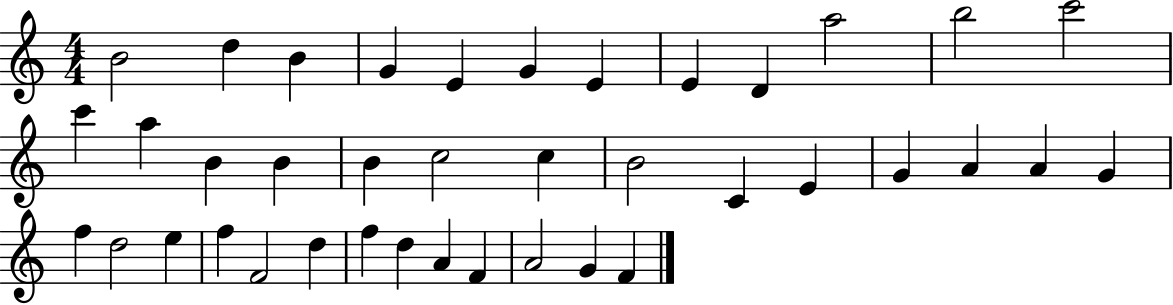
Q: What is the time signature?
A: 4/4